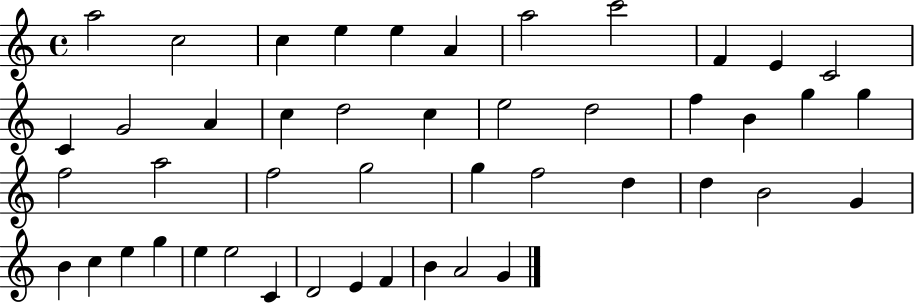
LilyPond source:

{
  \clef treble
  \time 4/4
  \defaultTimeSignature
  \key c \major
  a''2 c''2 | c''4 e''4 e''4 a'4 | a''2 c'''2 | f'4 e'4 c'2 | \break c'4 g'2 a'4 | c''4 d''2 c''4 | e''2 d''2 | f''4 b'4 g''4 g''4 | \break f''2 a''2 | f''2 g''2 | g''4 f''2 d''4 | d''4 b'2 g'4 | \break b'4 c''4 e''4 g''4 | e''4 e''2 c'4 | d'2 e'4 f'4 | b'4 a'2 g'4 | \break \bar "|."
}